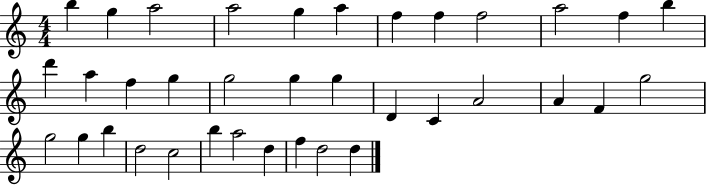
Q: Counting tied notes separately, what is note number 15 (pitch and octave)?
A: F5